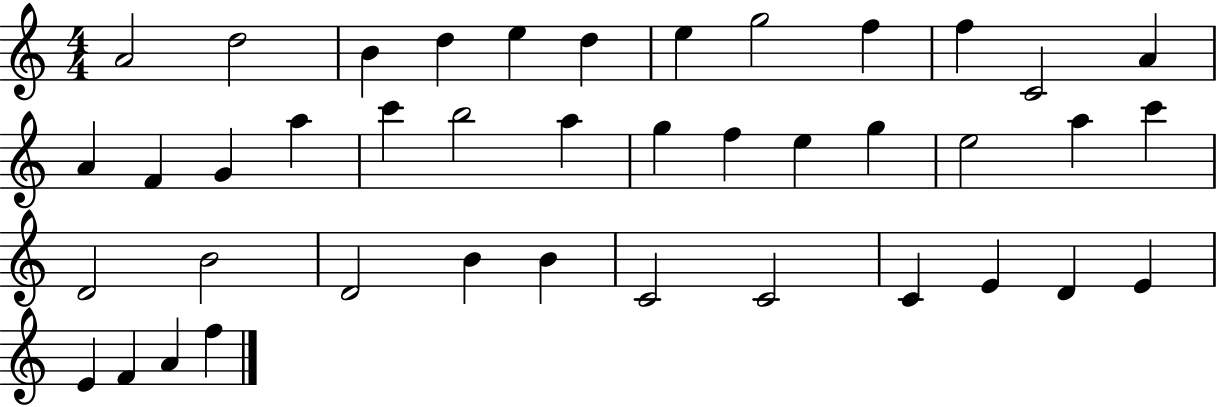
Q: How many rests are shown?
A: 0